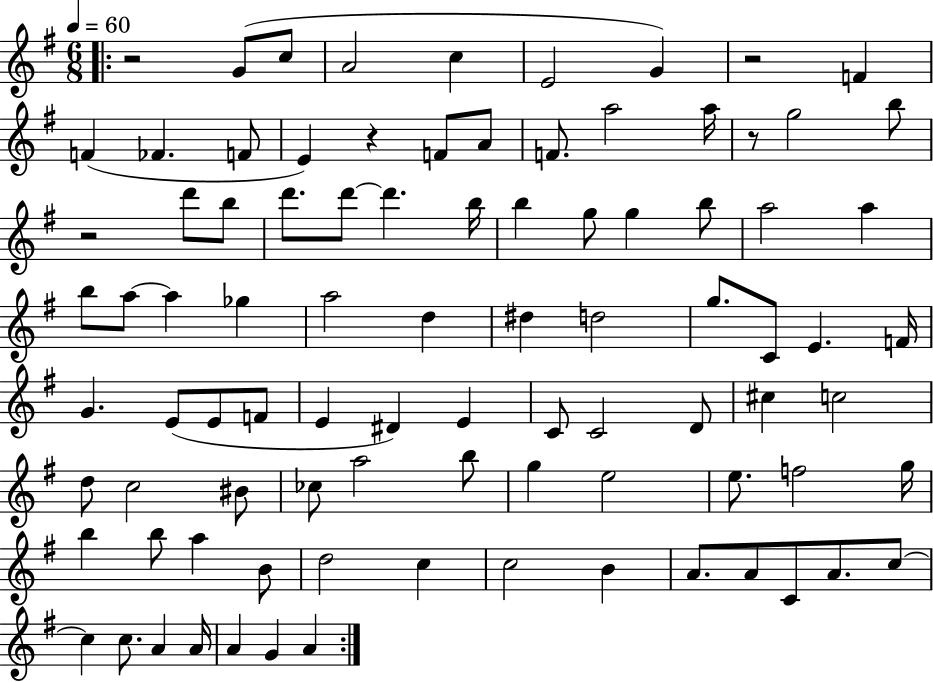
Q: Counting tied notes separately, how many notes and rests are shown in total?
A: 90